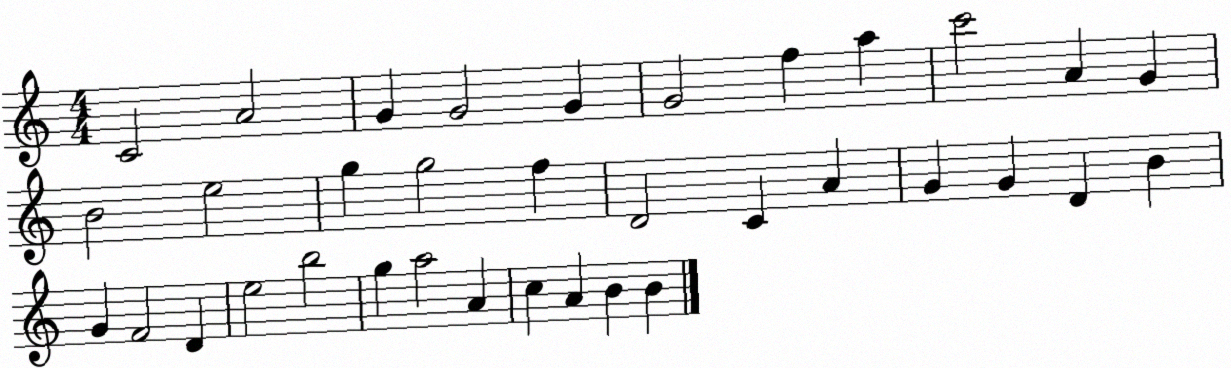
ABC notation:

X:1
T:
M:4/4
L:1/8
K:C
C4 A4 | G2 G4 G2 | G4 f2 a2 | c'4 A2 G2 |
B4 e4 | g2 g4 f2 | D4 C2 A2 | G2 G2 D2 B2 |
G2 F4 D2 | e4 b4 | g2 a4 A2 | c2 A2 B2 B2 |]